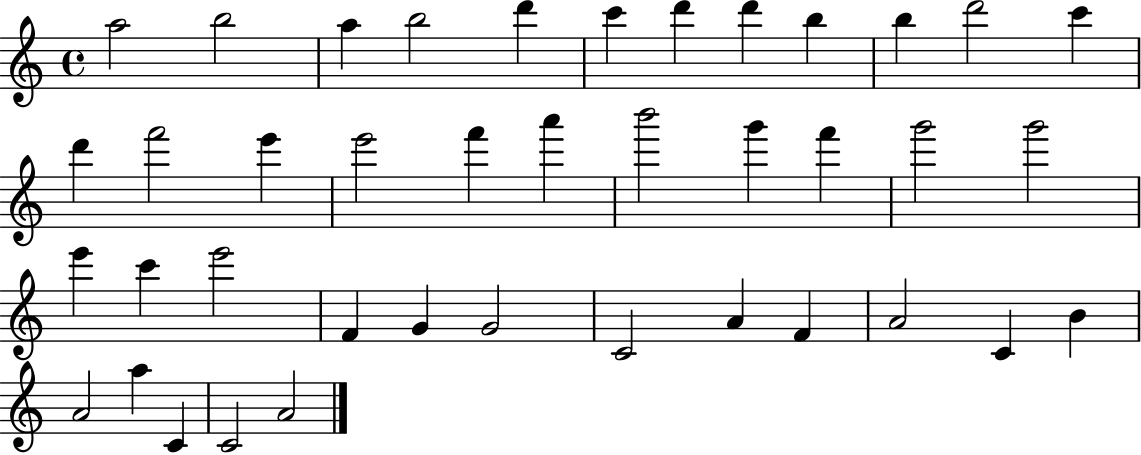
{
  \clef treble
  \time 4/4
  \defaultTimeSignature
  \key c \major
  a''2 b''2 | a''4 b''2 d'''4 | c'''4 d'''4 d'''4 b''4 | b''4 d'''2 c'''4 | \break d'''4 f'''2 e'''4 | e'''2 f'''4 a'''4 | b'''2 g'''4 f'''4 | g'''2 g'''2 | \break e'''4 c'''4 e'''2 | f'4 g'4 g'2 | c'2 a'4 f'4 | a'2 c'4 b'4 | \break a'2 a''4 c'4 | c'2 a'2 | \bar "|."
}